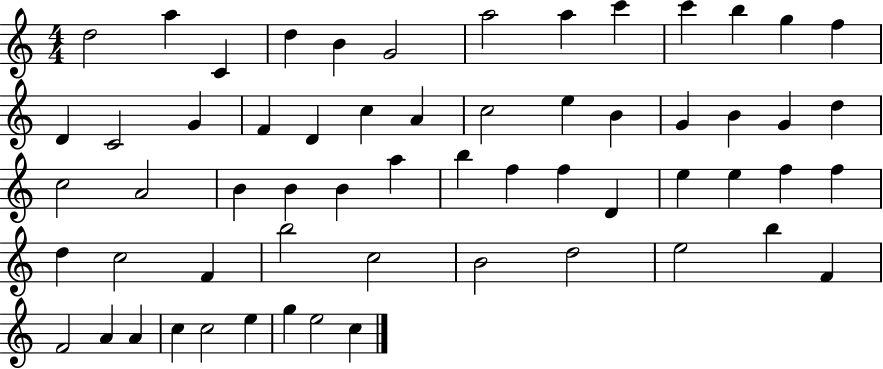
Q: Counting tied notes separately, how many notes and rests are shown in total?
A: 60